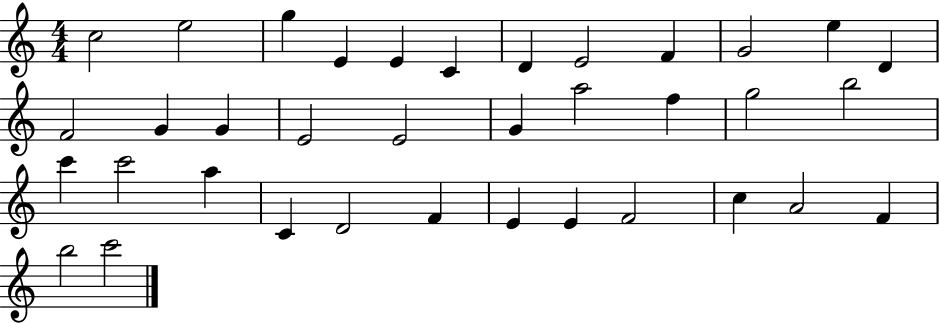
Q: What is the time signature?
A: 4/4